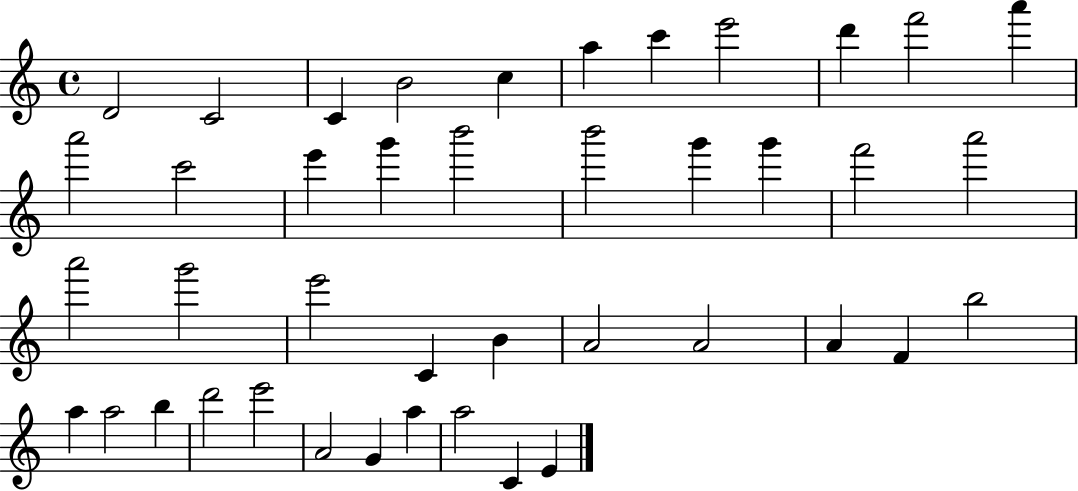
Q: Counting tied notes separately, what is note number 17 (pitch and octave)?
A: B6